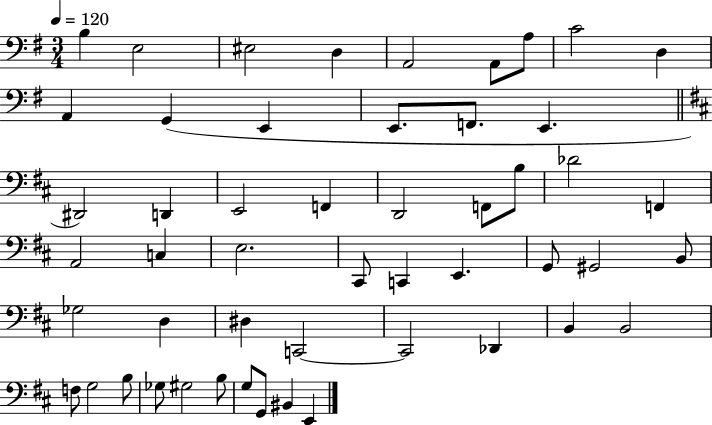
X:1
T:
M:3/4
L:1/8
Q:1/4=120
K:G clef=bass
B,2 E,4 | ^E,4 D,2 | A,,4 A,, A, | C4 D,2 |
A,,2 (G,,2 E,,2 | E,,3/2 =F,,3/2 E,,3 ||
K:D clef=bass
^D,,4) =D,,2 | E,,4 =F,,2 | D,,4 =F,, B, | _D4 =F,,2 |
A,,4 =C,2 | E,6 | C,, =C,,2 E,,3 | G,, ^G,,4 B,, |
_G,4 D,2 | ^D,2 =C,,4- | =C,,4 _D,,2 | B,,2 B,,4 |
=F, G,4 B, | _G, ^G,4 B, | G, G,, ^B,,2 E,,2 |]